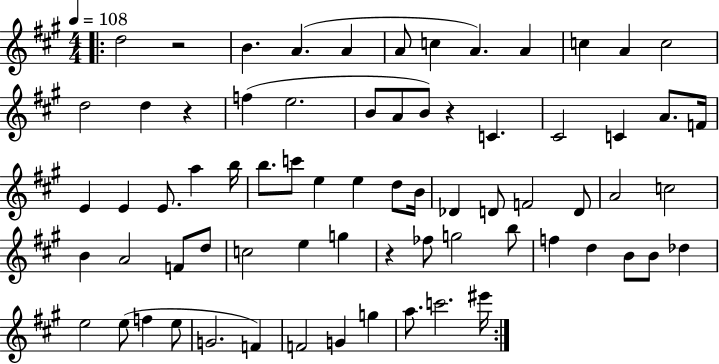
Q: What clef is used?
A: treble